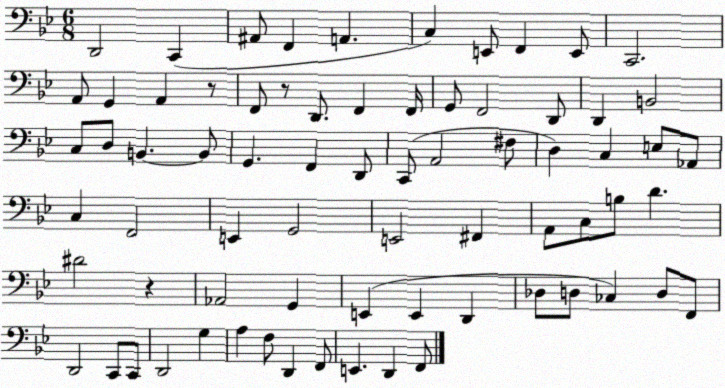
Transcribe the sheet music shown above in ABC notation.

X:1
T:
M:6/8
L:1/8
K:Bb clef=bass
D,,4 (C,,2 | ^A,, F,,2 =A,,3 | C,2) =E,, F,,2 =E,, | C,,6 |
A,, G,,2 A,,2 z | F,, z D,,3/2 F,,2 F,,/2 | G,, F,,4 D,, | D,,2 =B,,4 |
C, D, =B,,3- =B,, | G,,3 F,,2 D,, | (C,, A,,4 ^F, | D,2) C,2 =E, _A,, |
C,2 F,,4 | =E,,2 G,,4 | =E,,4 ^F,,2 | A,, C, =B, D3 |
^D4 z2 | _A,,4 G,,2 | (=E,,2 =E,,2 D,,2 | _D, =D, _C,2) =D, F,, |
D,,4 C,, C,, | D,,4 G,2 | A,2 F, D,,2 F,, | =E,,3 D,,2 F,, |]